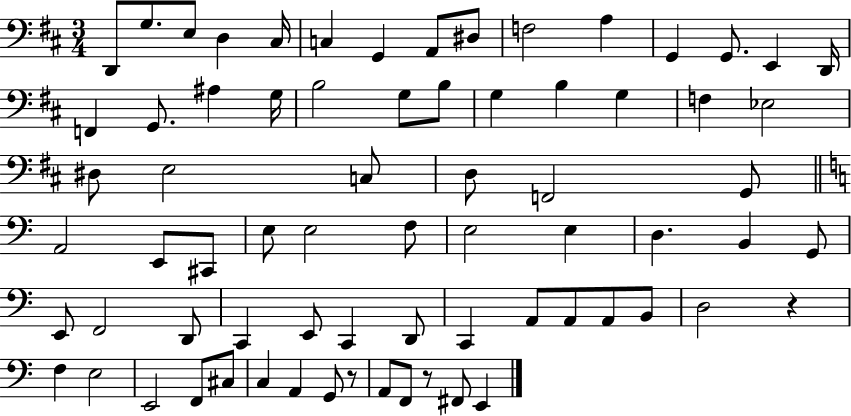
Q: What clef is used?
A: bass